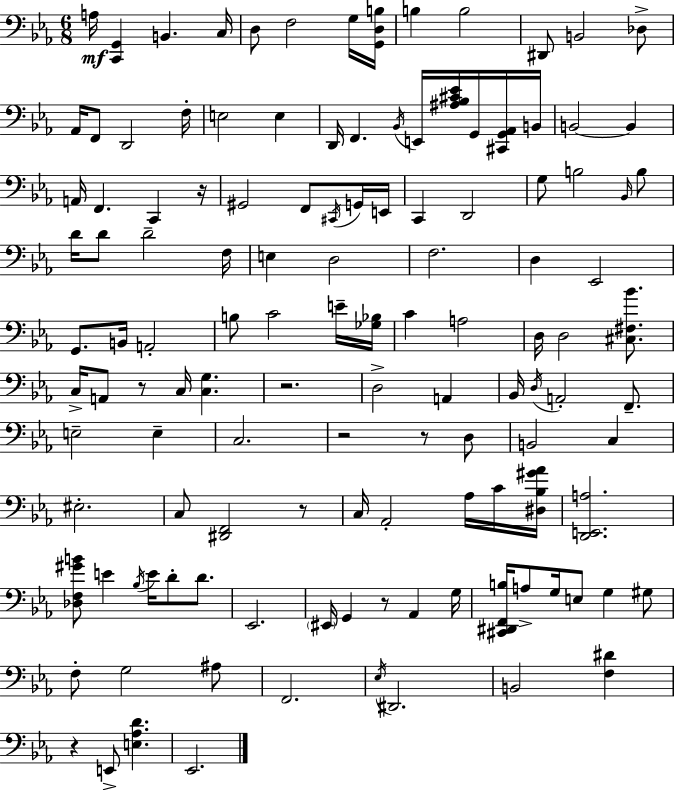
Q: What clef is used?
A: bass